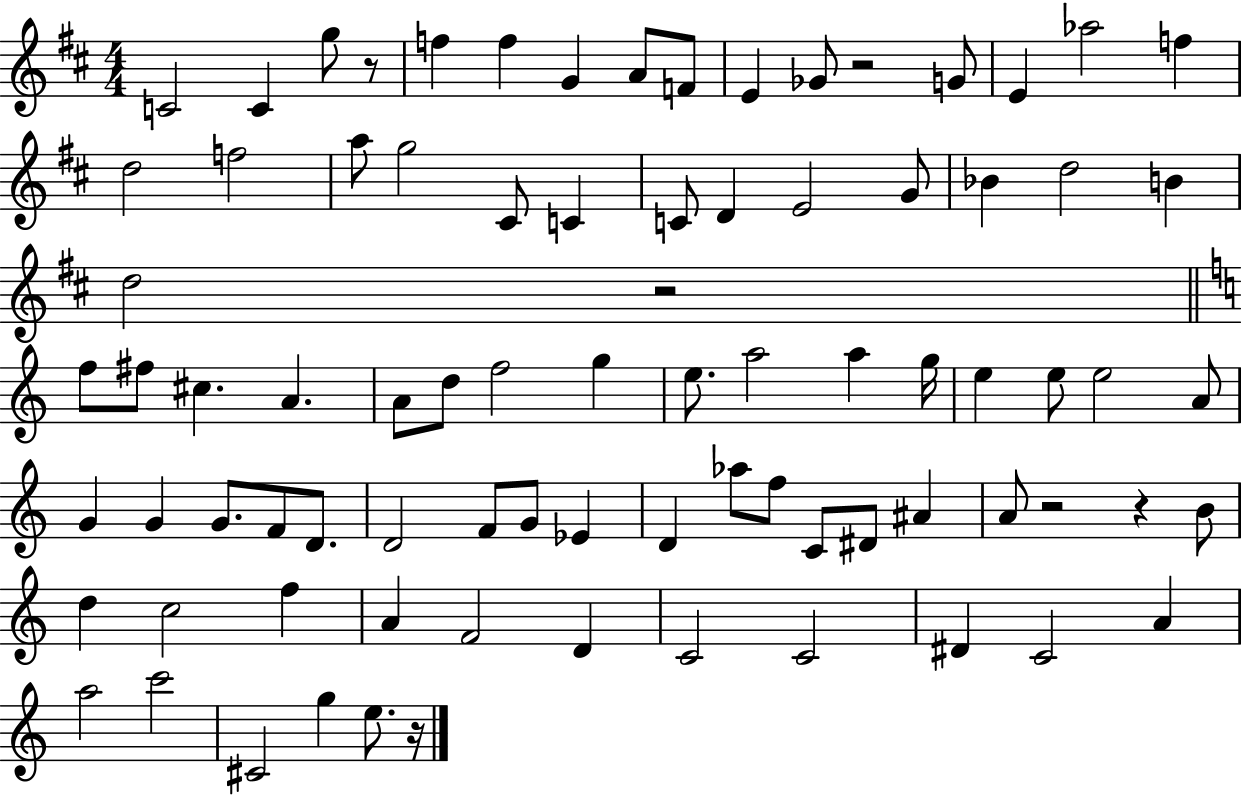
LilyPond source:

{
  \clef treble
  \numericTimeSignature
  \time 4/4
  \key d \major
  c'2 c'4 g''8 r8 | f''4 f''4 g'4 a'8 f'8 | e'4 ges'8 r2 g'8 | e'4 aes''2 f''4 | \break d''2 f''2 | a''8 g''2 cis'8 c'4 | c'8 d'4 e'2 g'8 | bes'4 d''2 b'4 | \break d''2 r2 | \bar "||" \break \key c \major f''8 fis''8 cis''4. a'4. | a'8 d''8 f''2 g''4 | e''8. a''2 a''4 g''16 | e''4 e''8 e''2 a'8 | \break g'4 g'4 g'8. f'8 d'8. | d'2 f'8 g'8 ees'4 | d'4 aes''8 f''8 c'8 dis'8 ais'4 | a'8 r2 r4 b'8 | \break d''4 c''2 f''4 | a'4 f'2 d'4 | c'2 c'2 | dis'4 c'2 a'4 | \break a''2 c'''2 | cis'2 g''4 e''8. r16 | \bar "|."
}